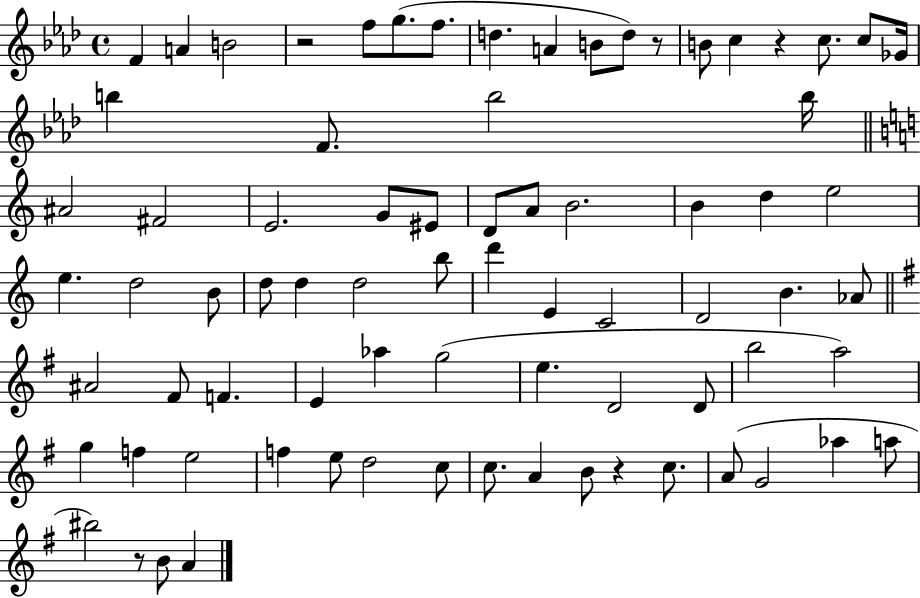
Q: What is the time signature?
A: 4/4